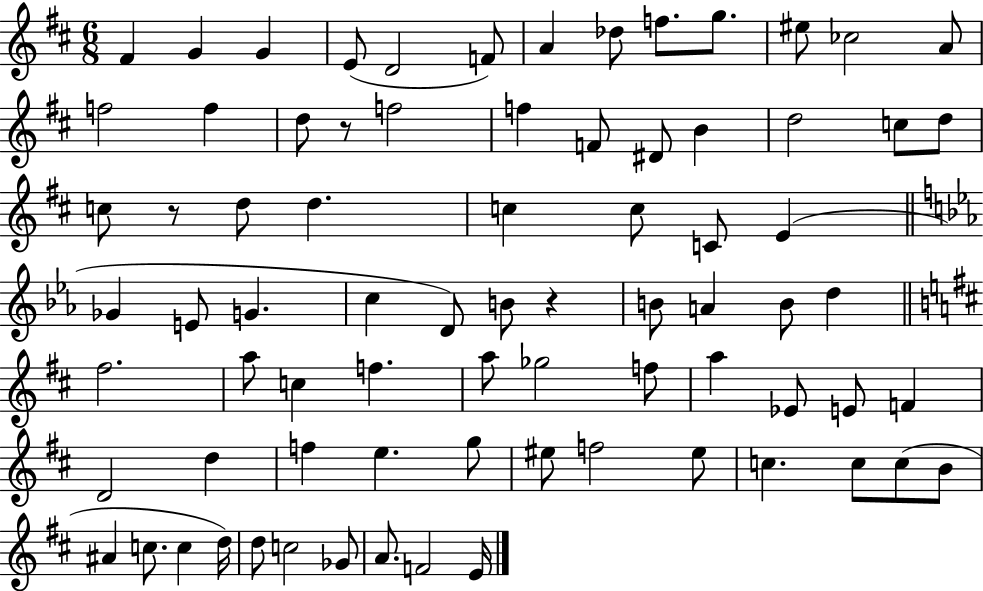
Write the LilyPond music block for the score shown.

{
  \clef treble
  \numericTimeSignature
  \time 6/8
  \key d \major
  fis'4 g'4 g'4 | e'8( d'2 f'8) | a'4 des''8 f''8. g''8. | eis''8 ces''2 a'8 | \break f''2 f''4 | d''8 r8 f''2 | f''4 f'8 dis'8 b'4 | d''2 c''8 d''8 | \break c''8 r8 d''8 d''4. | c''4 c''8 c'8 e'4( | \bar "||" \break \key ees \major ges'4 e'8 g'4. | c''4 d'8) b'8 r4 | b'8 a'4 b'8 d''4 | \bar "||" \break \key b \minor fis''2. | a''8 c''4 f''4. | a''8 ges''2 f''8 | a''4 ees'8 e'8 f'4 | \break d'2 d''4 | f''4 e''4. g''8 | eis''8 f''2 eis''8 | c''4. c''8 c''8( b'8 | \break ais'4 c''8. c''4 d''16) | d''8 c''2 ges'8 | a'8. f'2 e'16 | \bar "|."
}